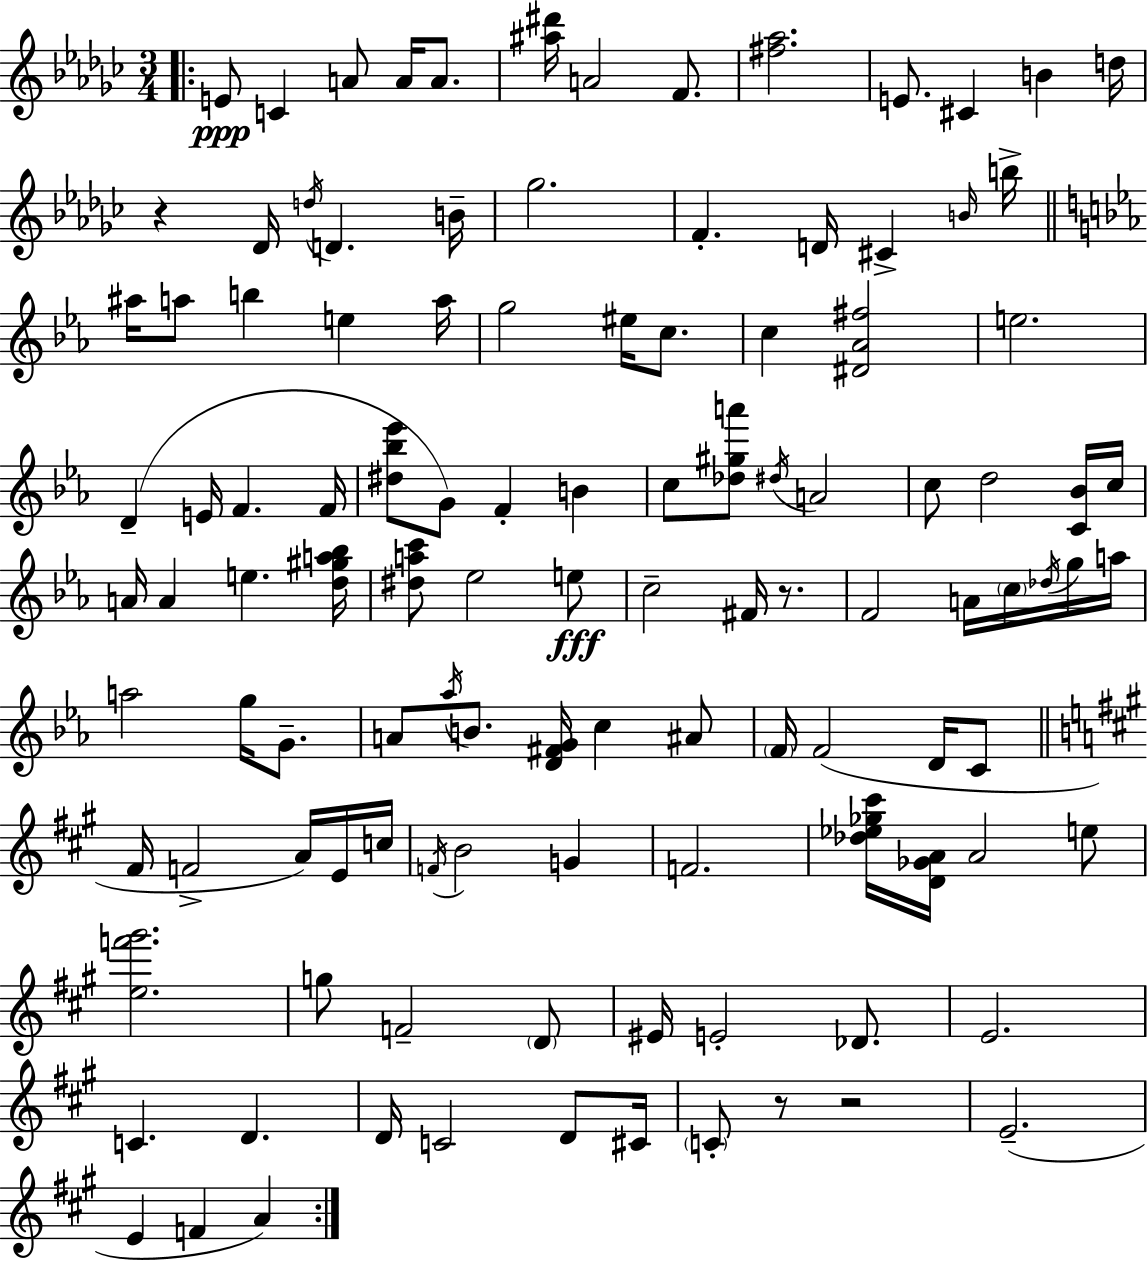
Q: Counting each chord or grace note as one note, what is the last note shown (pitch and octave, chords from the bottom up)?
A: A4